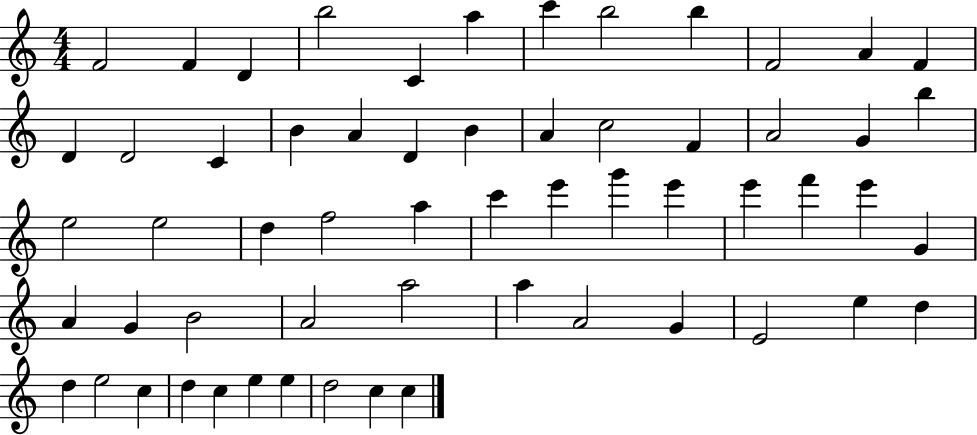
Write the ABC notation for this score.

X:1
T:
M:4/4
L:1/8
K:C
F4 F2 D2 | b4 C2 a2 | c'2 b4 b2 | F4 A2 F2 |
D2 D4 C2 | B2 A2 D2 B2 | A2 c4 F2 | A4 G2 b2 |
e4 e4 | d2 f4 a2 | c'2 e'2 g'2 e'2 | e'2 f'2 e'2 G2 |
A2 G2 B4 | A4 a4 | a2 A4 G2 | E4 e2 d2 |
d2 e4 c2 | d2 c2 e2 e2 | d4 c2 c2 |]